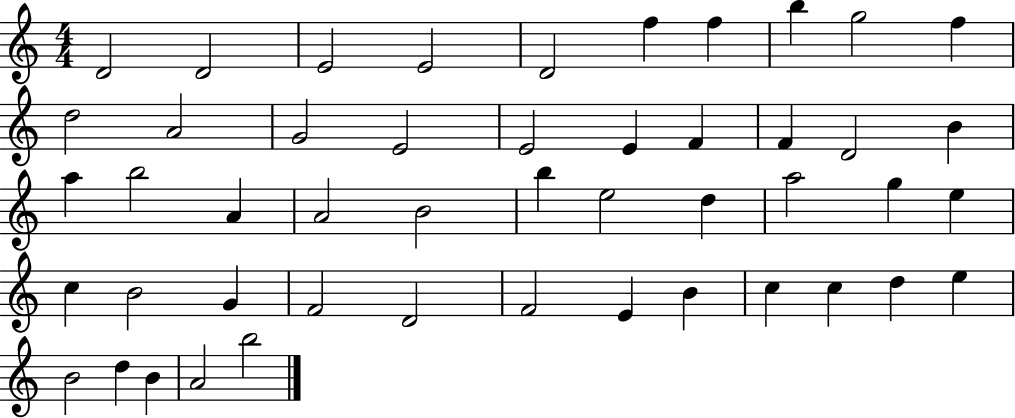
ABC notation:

X:1
T:
M:4/4
L:1/8
K:C
D4 D4 | E4 E4 | D4 f2 f2 | b2 g4 f2 |
d4 A4 | G4 E4 | E4 E2 F2 | F2 D4 B2 |
a2 b4 A2 | A4 B4 | b2 e4 d2 | a4 g2 e2 |
c2 B4 G2 | F4 D4 | F4 E2 B2 | c2 c2 d2 e2 |
B4 d2 B2 | A4 b4 |]